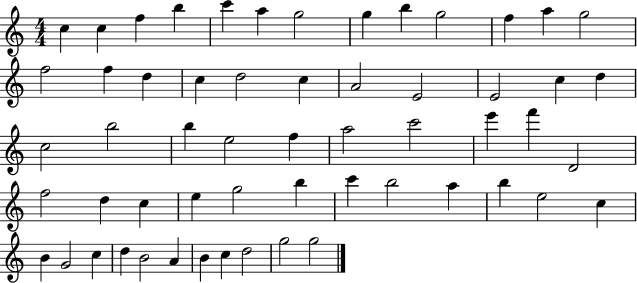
X:1
T:
M:4/4
L:1/8
K:C
c2 c2 f2 b2 | c'2 a2 g4 | g2 b2 g4 | f2 a2 g4 |
f4 f2 d2 | c2 d4 c2 | A4 E4 | E4 c2 d2 |
c4 b4 | b2 e4 f2 | a4 c'4 | e'2 f'2 D4 |
f4 d2 c2 | e2 g4 b2 | c'2 b4 a2 | b2 e4 c2 |
B2 G4 c2 | d2 B4 A2 | B2 c2 d4 | g4 g4 |]